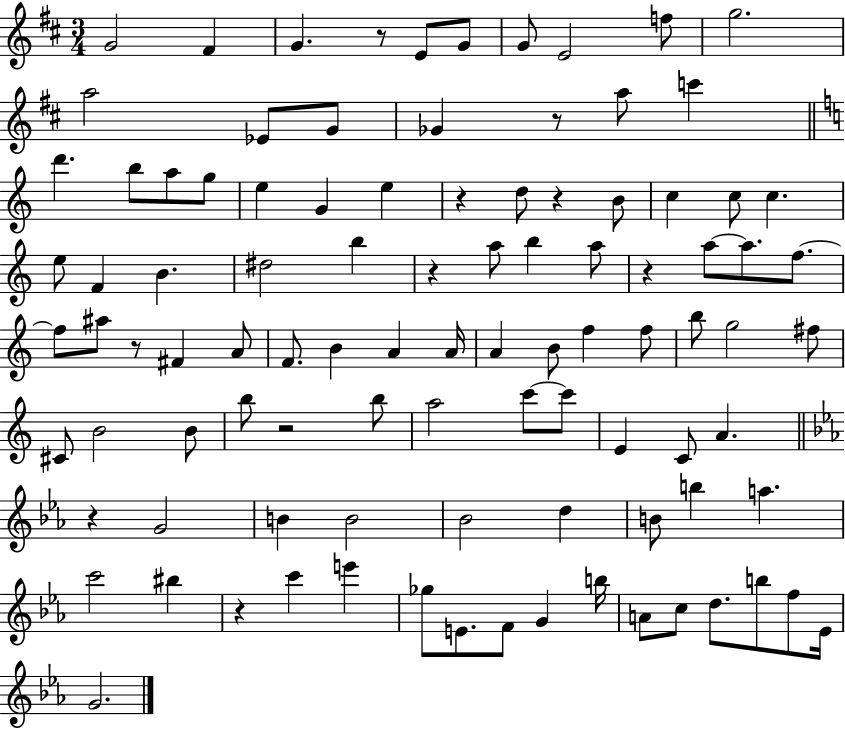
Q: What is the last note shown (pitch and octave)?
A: G4